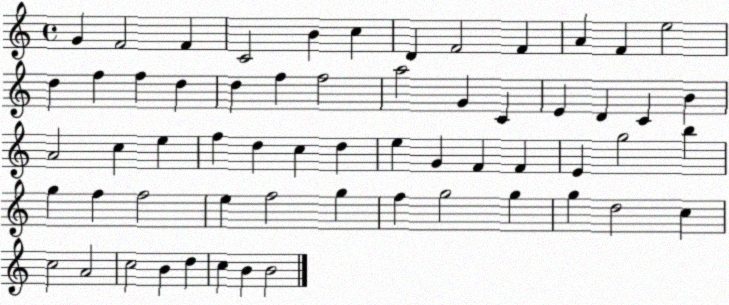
X:1
T:
M:C
L:1/8
K:C
G2 F4 F2 | C4 B2 c2 | D2 F4 F2 | A2 F2 e4 |
d2 f2 f2 d2 | d2 f2 f4 | a4 G2 C2 | E2 D2 C2 B2 |
A4 c2 e2 | f2 d2 c2 d2 | e2 G2 F2 F2 | E2 g4 b2 |
g2 f2 f4 | e2 f4 g2 | f2 g4 g2 | g2 d4 c2 |
c4 A4 | c4 B2 d2 | c2 B2 B4 |]